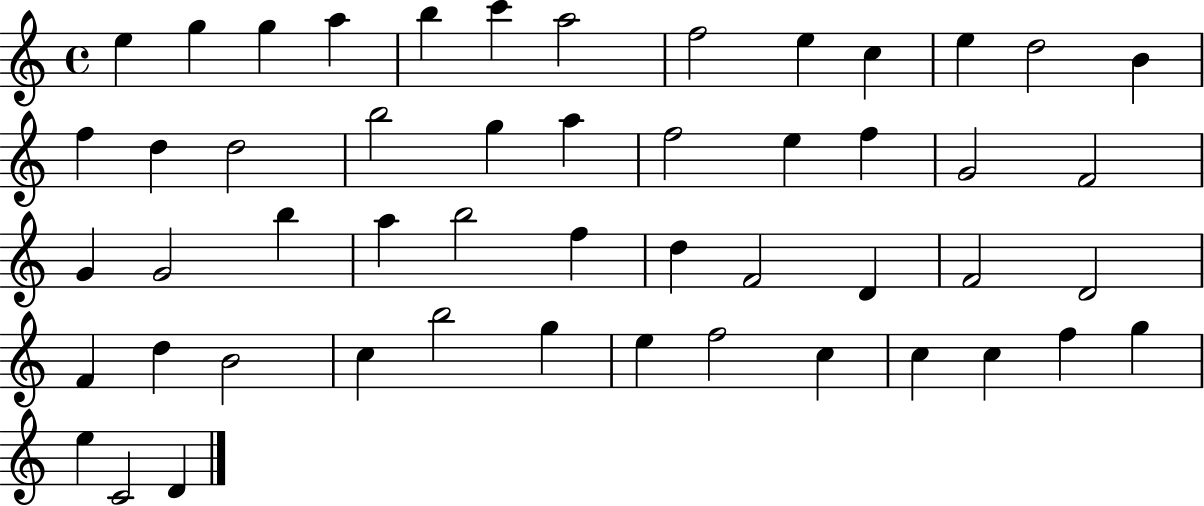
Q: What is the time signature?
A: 4/4